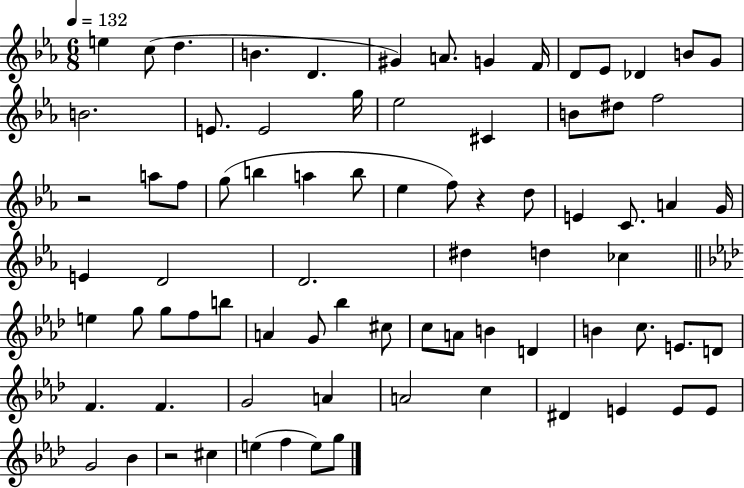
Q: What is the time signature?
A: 6/8